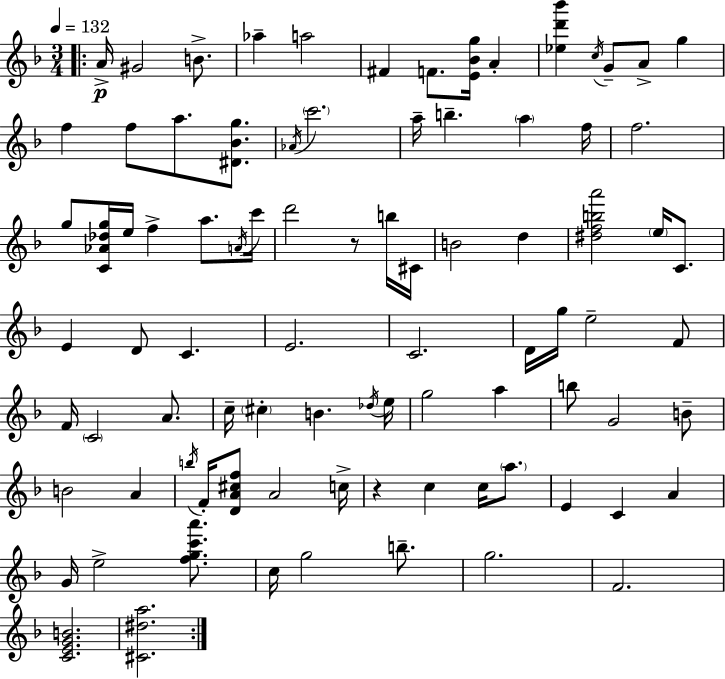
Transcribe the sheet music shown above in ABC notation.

X:1
T:
M:3/4
L:1/8
Q:1/4=132
K:Dm
|: !p!!accent!A/2 ^G4 !accent!=B3/2 | !tenuto!_a2 =a4 | ^F2 =F3/2 [EBg]/2 .A2 | [_ed'b']2 {/c/2} !tenuto!G !accent!A g2 |
f2 f a3/2 [^DBg]3/2 | {/_A/2} c'6 | !tenuto!a/2 !tenuto!=b3 a2 f/2 | f6 |
g [C_A_dg]/2 e/2 !accent!f2 =a3/2 {/=A/2} c'/2 | d'4 z =b/2 ^C/2 | =B4 d2 | [^df=ba']4 e/2 C3/2 |
E2 D C3 | E6 | C6 | D/2 g/2 !tenuto!e4 F |
F/2 C4 A3/2 | !tenuto!c/2 .^c2 =B3 {/_d/2} e/2 | g4 a2 | =b G4 !tenuto!=B |
=B4 A2 | {/=b/2} .F/2 [DA^cf] A4 !accent!=c/2 | z2 c2 c/2 a3/2 | E2 C2 A2 |
G/2 !accent!e4 [fgc'a']3/2 | c/2 g4 !tenuto!=b3/2 | g6 | F6 |
[CEG=B]6 | [^C^da]6 :|